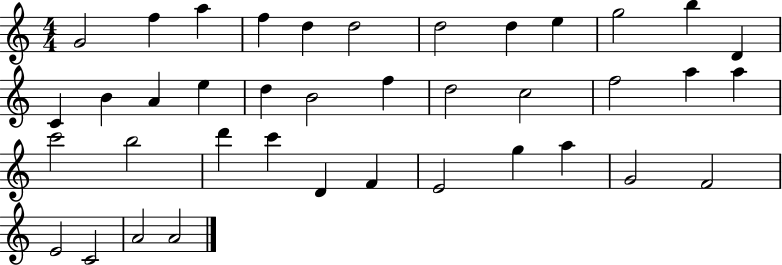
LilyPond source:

{
  \clef treble
  \numericTimeSignature
  \time 4/4
  \key c \major
  g'2 f''4 a''4 | f''4 d''4 d''2 | d''2 d''4 e''4 | g''2 b''4 d'4 | \break c'4 b'4 a'4 e''4 | d''4 b'2 f''4 | d''2 c''2 | f''2 a''4 a''4 | \break c'''2 b''2 | d'''4 c'''4 d'4 f'4 | e'2 g''4 a''4 | g'2 f'2 | \break e'2 c'2 | a'2 a'2 | \bar "|."
}